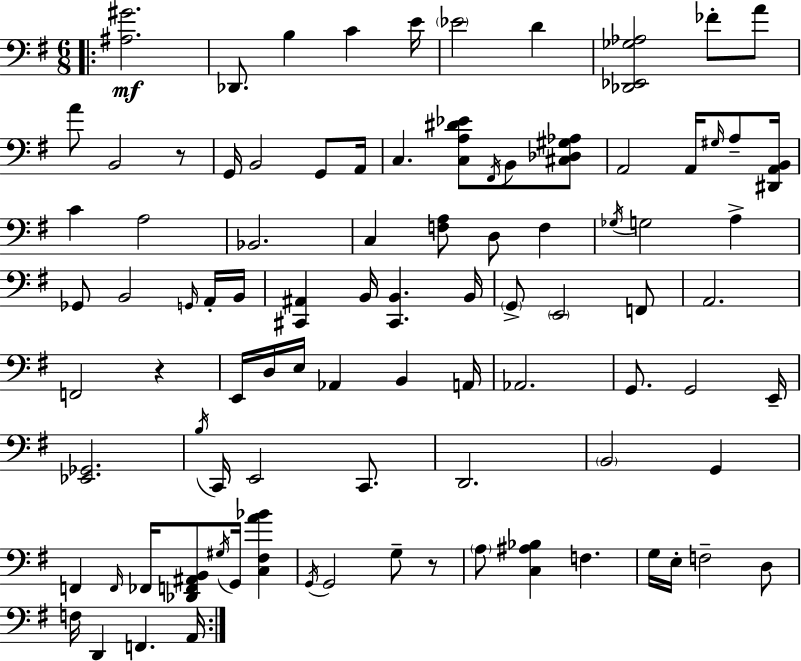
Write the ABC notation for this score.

X:1
T:
M:6/8
L:1/8
K:Em clef=bass
|: !mf![^A,^G]6 | _D,,3/2 B,2 C2 E/2 | _E4 D2 | [_D,,_E,,_G,_A,]4 ._F =A |
A B,,4 z | G,,/2 B,,4 G,, A,,/2 | C,3 [C,A,^D_E] {/F,,/2} B,, [^C,_D,^G,_A,] | A,,4 A,,/2 {^G,/2} !tenuto!A, [^D,,A,,B,,]/2 |
C2 A,4 | _B,,6 | C,2 [=F,A,] D, =F,2 | {/_G,/2} =G,4 !accent!A,2 |
_G,, B,,4 {=G,,/2} .A,,/2 B,,/2 | [^C,,^A,,]2 B,,/2 [^C,,B,,]3 B,,/2 | !accent!G,, E,,4 =F,, | A,,6 |
=F,,4 z2 | E,,/2 D,/2 E,/2 _A,,2 B,,2 =A,,/2 | _A,,6 | G,,3/2 G,,4 !tenuto!E,,/2 |
[_E,,_G,,]6 | {/B,/2} C,,/2 E,,4 C,,3/2 | D,,6 | B,,4 G,,2 |
=F,,2 {=F,,/2} _F,,/2 [_D,,=F,,^A,,B,,] {/^G,/2} =G,,/2 [C,^F,=A_B]2 | {/G,,/2} G,,4 !tenuto!G, z | A, [C,^A,_B,]2 =F,3 | G,/2 .E,/2 !tenuto!=F,4 D, |
=F,/2 D,,2 =F,,3 A,,/2 :|